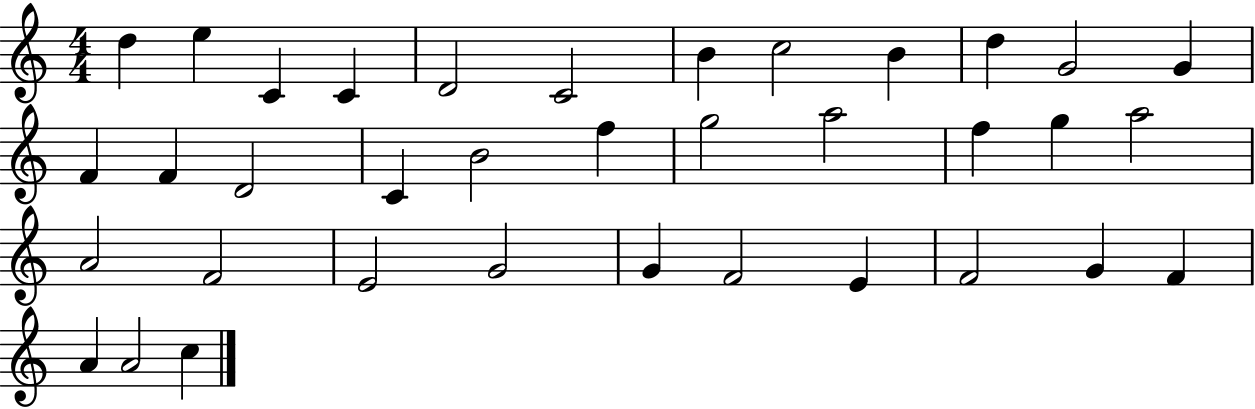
X:1
T:
M:4/4
L:1/8
K:C
d2 e2 C2 C2 | D4 C4 | B2 c4 B2 | d2 G4 G2 |
F2 F2 D4 | C2 B4 f2 | g4 a4 | f2 g2 a4 |
A4 F4 | E4 G4 | G2 F4 E2 | F4 G2 F2 |
A2 A4 c2 |]